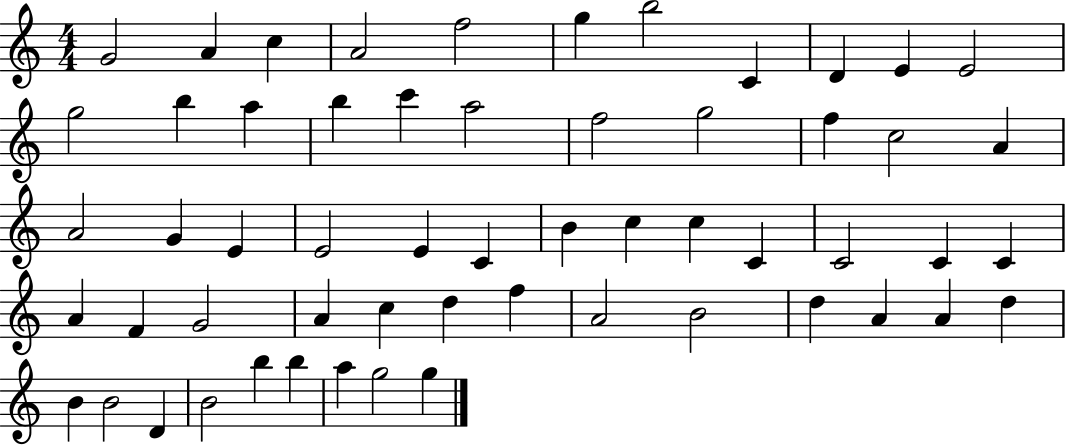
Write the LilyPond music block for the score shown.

{
  \clef treble
  \numericTimeSignature
  \time 4/4
  \key c \major
  g'2 a'4 c''4 | a'2 f''2 | g''4 b''2 c'4 | d'4 e'4 e'2 | \break g''2 b''4 a''4 | b''4 c'''4 a''2 | f''2 g''2 | f''4 c''2 a'4 | \break a'2 g'4 e'4 | e'2 e'4 c'4 | b'4 c''4 c''4 c'4 | c'2 c'4 c'4 | \break a'4 f'4 g'2 | a'4 c''4 d''4 f''4 | a'2 b'2 | d''4 a'4 a'4 d''4 | \break b'4 b'2 d'4 | b'2 b''4 b''4 | a''4 g''2 g''4 | \bar "|."
}